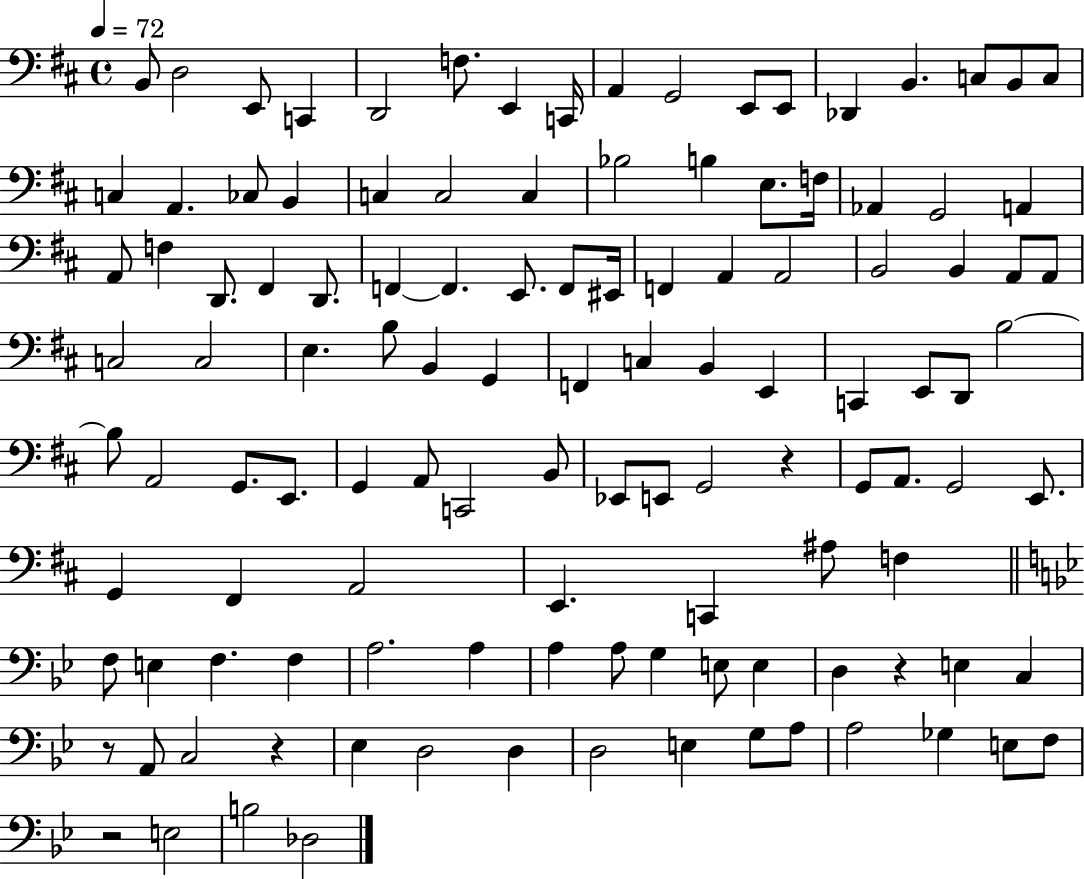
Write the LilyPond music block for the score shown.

{
  \clef bass
  \time 4/4
  \defaultTimeSignature
  \key d \major
  \tempo 4 = 72
  b,8 d2 e,8 c,4 | d,2 f8. e,4 c,16 | a,4 g,2 e,8 e,8 | des,4 b,4. c8 b,8 c8 | \break c4 a,4. ces8 b,4 | c4 c2 c4 | bes2 b4 e8. f16 | aes,4 g,2 a,4 | \break a,8 f4 d,8. fis,4 d,8. | f,4~ f,4. e,8. f,8 eis,16 | f,4 a,4 a,2 | b,2 b,4 a,8 a,8 | \break c2 c2 | e4. b8 b,4 g,4 | f,4 c4 b,4 e,4 | c,4 e,8 d,8 b2~ | \break b8 a,2 g,8. e,8. | g,4 a,8 c,2 b,8 | ees,8 e,8 g,2 r4 | g,8 a,8. g,2 e,8. | \break g,4 fis,4 a,2 | e,4. c,4 ais8 f4 | \bar "||" \break \key bes \major f8 e4 f4. f4 | a2. a4 | a4 a8 g4 e8 e4 | d4 r4 e4 c4 | \break r8 a,8 c2 r4 | ees4 d2 d4 | d2 e4 g8 a8 | a2 ges4 e8 f8 | \break r2 e2 | b2 des2 | \bar "|."
}